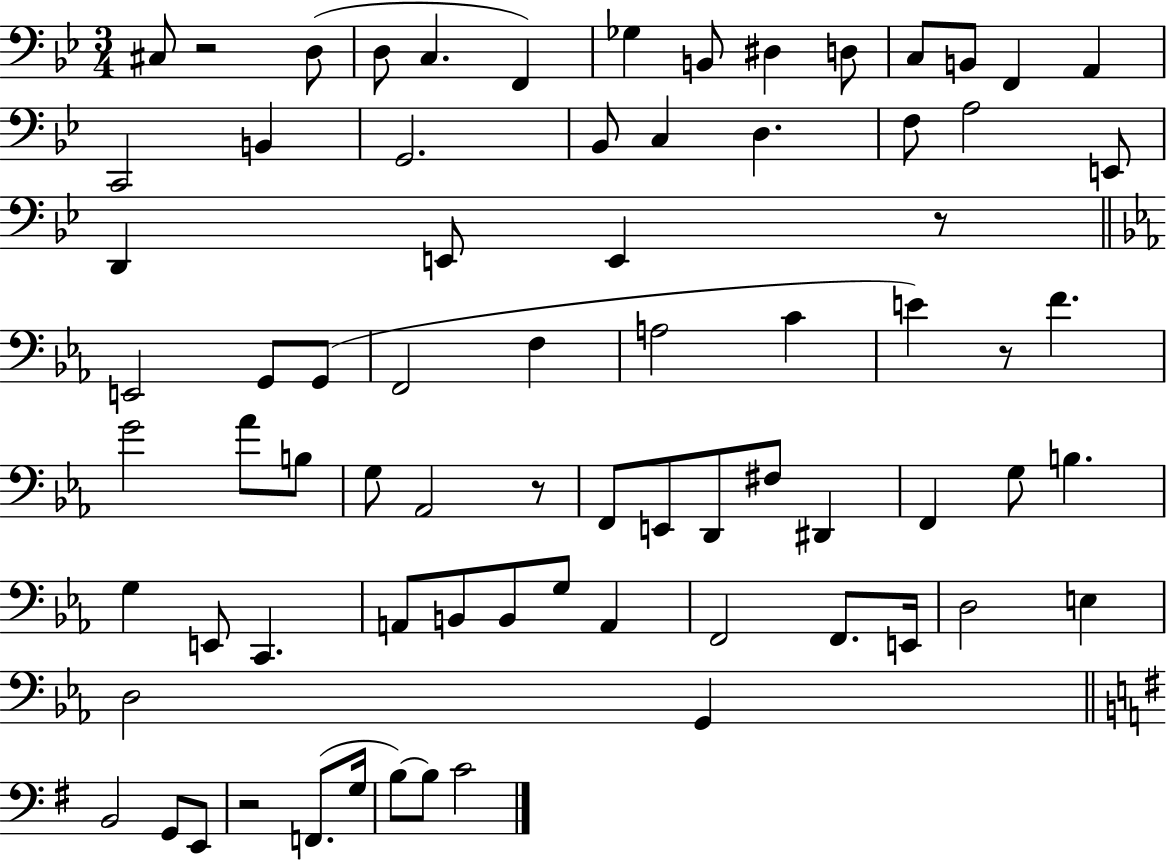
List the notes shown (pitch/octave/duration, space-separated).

C#3/e R/h D3/e D3/e C3/q. F2/q Gb3/q B2/e D#3/q D3/e C3/e B2/e F2/q A2/q C2/h B2/q G2/h. Bb2/e C3/q D3/q. F3/e A3/h E2/e D2/q E2/e E2/q R/e E2/h G2/e G2/e F2/h F3/q A3/h C4/q E4/q R/e F4/q. G4/h Ab4/e B3/e G3/e Ab2/h R/e F2/e E2/e D2/e F#3/e D#2/q F2/q G3/e B3/q. G3/q E2/e C2/q. A2/e B2/e B2/e G3/e A2/q F2/h F2/e. E2/s D3/h E3/q D3/h G2/q B2/h G2/e E2/e R/h F2/e. G3/s B3/e B3/e C4/h